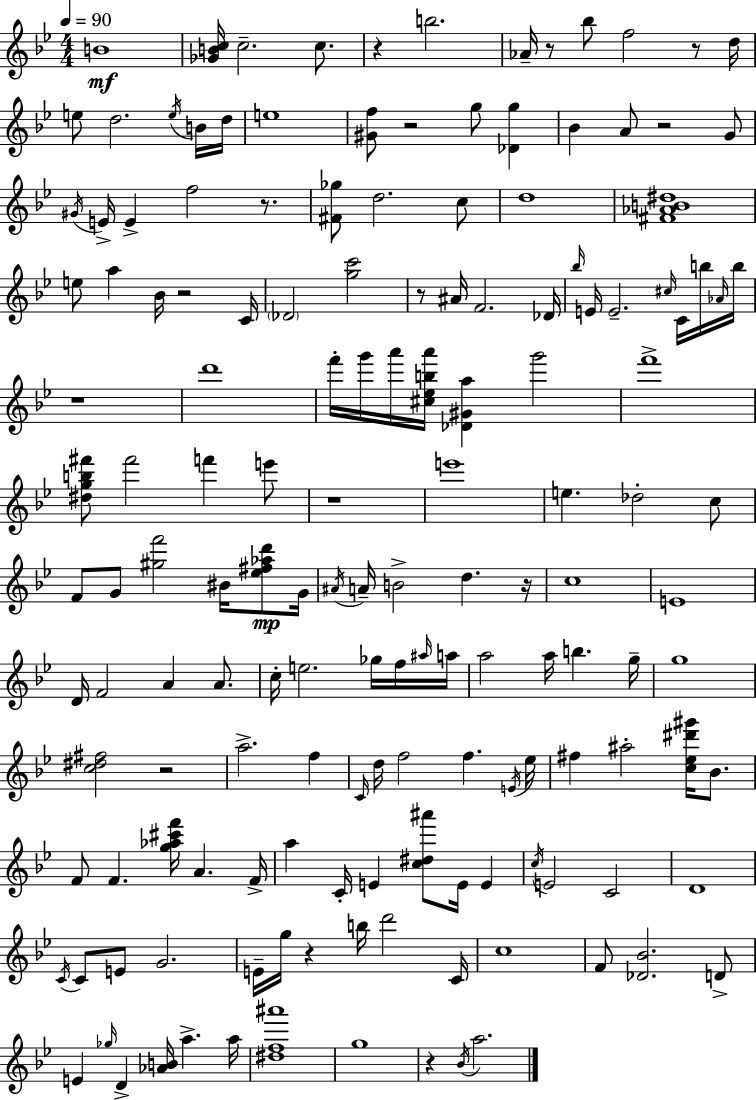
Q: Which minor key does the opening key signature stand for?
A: G minor